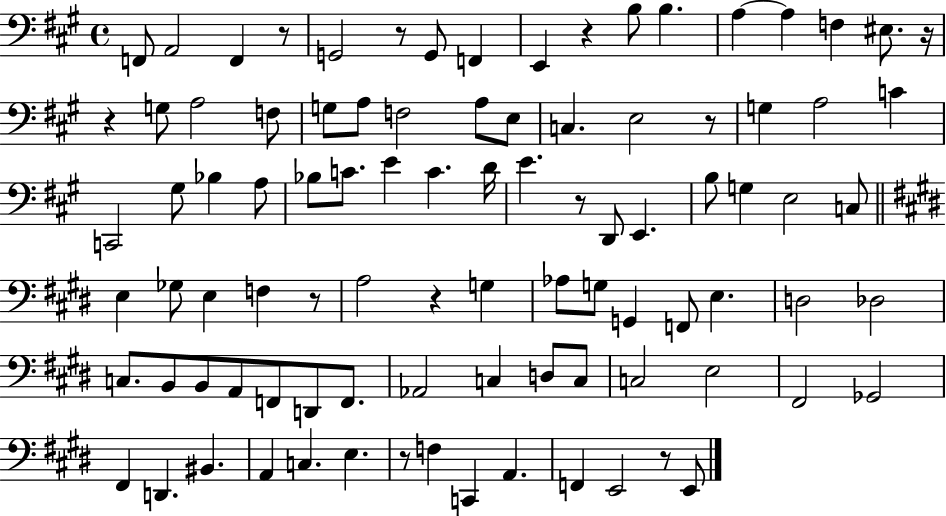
{
  \clef bass
  \time 4/4
  \defaultTimeSignature
  \key a \major
  f,8 a,2 f,4 r8 | g,2 r8 g,8 f,4 | e,4 r4 b8 b4. | a4~ a4 f4 eis8. r16 | \break r4 g8 a2 f8 | g8 a8 f2 a8 e8 | c4. e2 r8 | g4 a2 c'4 | \break c,2 gis8 bes4 a8 | bes8 c'8. e'4 c'4. d'16 | e'4. r8 d,8 e,4. | b8 g4 e2 c8 | \break \bar "||" \break \key e \major e4 ges8 e4 f4 r8 | a2 r4 g4 | aes8 g8 g,4 f,8 e4. | d2 des2 | \break c8. b,8 b,8 a,8 f,8 d,8 f,8. | aes,2 c4 d8 c8 | c2 e2 | fis,2 ges,2 | \break fis,4 d,4. bis,4. | a,4 c4. e4. | r8 f4 c,4 a,4. | f,4 e,2 r8 e,8 | \break \bar "|."
}